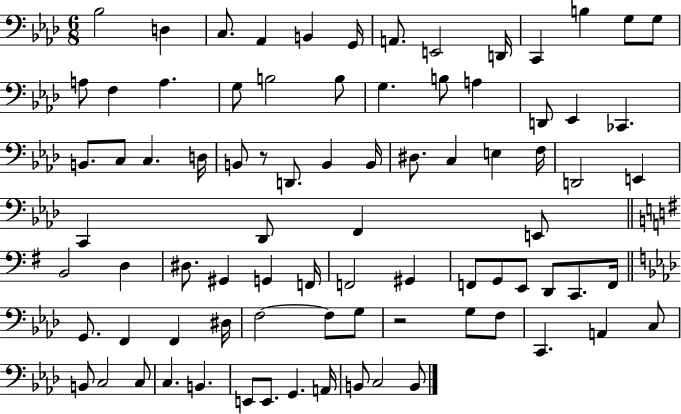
Bb3/h D3/q C3/e. Ab2/q B2/q G2/s A2/e. E2/h D2/s C2/q B3/q G3/e G3/e A3/e F3/q A3/q. G3/e B3/h B3/e G3/q. B3/e A3/q D2/e Eb2/q Cb2/q. B2/e. C3/e C3/q. D3/s B2/e R/e D2/e. B2/q B2/s D#3/e. C3/q E3/q F3/s D2/h E2/q C2/q Db2/e F2/q E2/e B2/h D3/q D#3/e. G#2/q G2/q F2/s F2/h G#2/q F2/e G2/e E2/e D2/e C2/e. F2/s G2/e. F2/q F2/q D#3/s F3/h F3/e G3/e R/h G3/e F3/e C2/q. A2/q C3/e B2/e C3/h C3/e C3/q. B2/q. E2/e E2/e. G2/q. A2/s B2/e C3/h B2/e